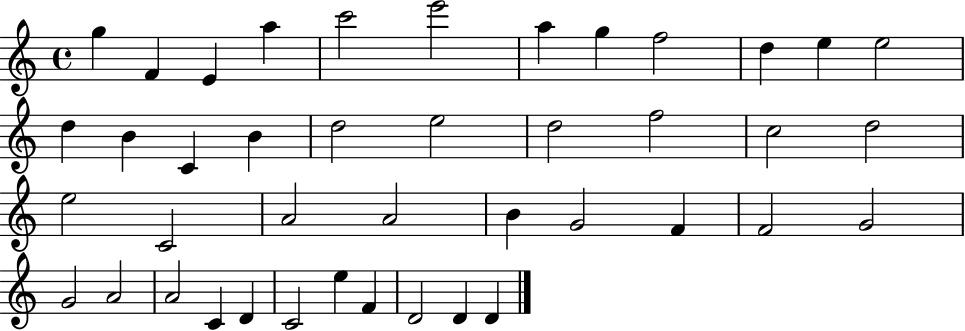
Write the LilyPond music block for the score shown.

{
  \clef treble
  \time 4/4
  \defaultTimeSignature
  \key c \major
  g''4 f'4 e'4 a''4 | c'''2 e'''2 | a''4 g''4 f''2 | d''4 e''4 e''2 | \break d''4 b'4 c'4 b'4 | d''2 e''2 | d''2 f''2 | c''2 d''2 | \break e''2 c'2 | a'2 a'2 | b'4 g'2 f'4 | f'2 g'2 | \break g'2 a'2 | a'2 c'4 d'4 | c'2 e''4 f'4 | d'2 d'4 d'4 | \break \bar "|."
}